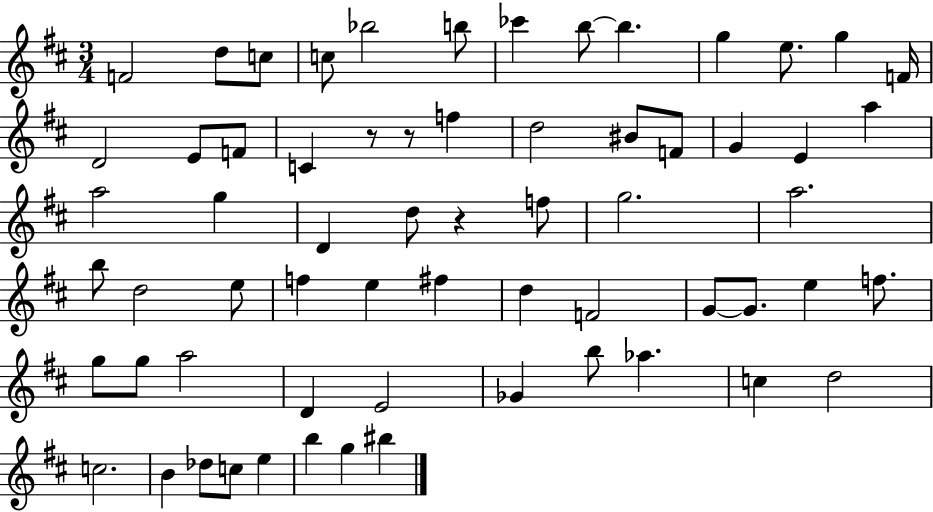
X:1
T:
M:3/4
L:1/8
K:D
=F4 d =c | =c _b4 =b | _c'2 b- b3 | g2 e3/2 g2 =F/2 |
D4 E =F | =C2 z z =f2 | d4 ^B =F | G2 E2 a2 |
a4 g2 | D2 d z2 =f | g6 | a6 |
b d4 e | =f2 e2 ^f2 | d2 =F4 | G- G3/2 e2 =f3/2 |
g g a4 | D2 E4 | _G2 b _a3 | =c2 d4 |
=c6 | B2 _d =c e2 | b2 g2 ^b2 |]